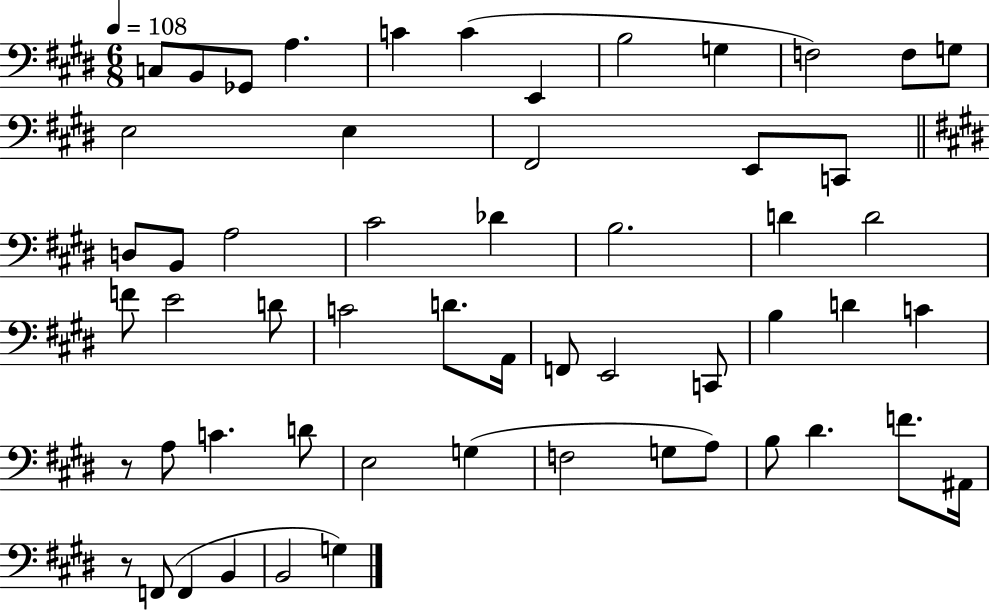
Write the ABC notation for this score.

X:1
T:
M:6/8
L:1/8
Q:1/4=108
K:E clef=bass
=C, B,, _G,, A,3 | =C2 (=C2 E,,2 | B,4 =G,2 | =F,4) =F, =G, |
E,4 E,2 | F,,4 E,, =C,, ||
K:E clef=bass
=D, B,, A,4 | C4 _D2 | B,6 | =D2 =D4 |
=F E4 =D | =C4 =D3/2 A,,/2 | =F,, E,,4 =C,, | B,2 =D2 =C2 |
z A, =C3 =D | E,4 (=G,2 | =F,4 =G, A,) | B, D3 =F3/2 ^A,,/2 |
z (=F,, =F,,2 B,,2 | B,,4 =G,2) |]